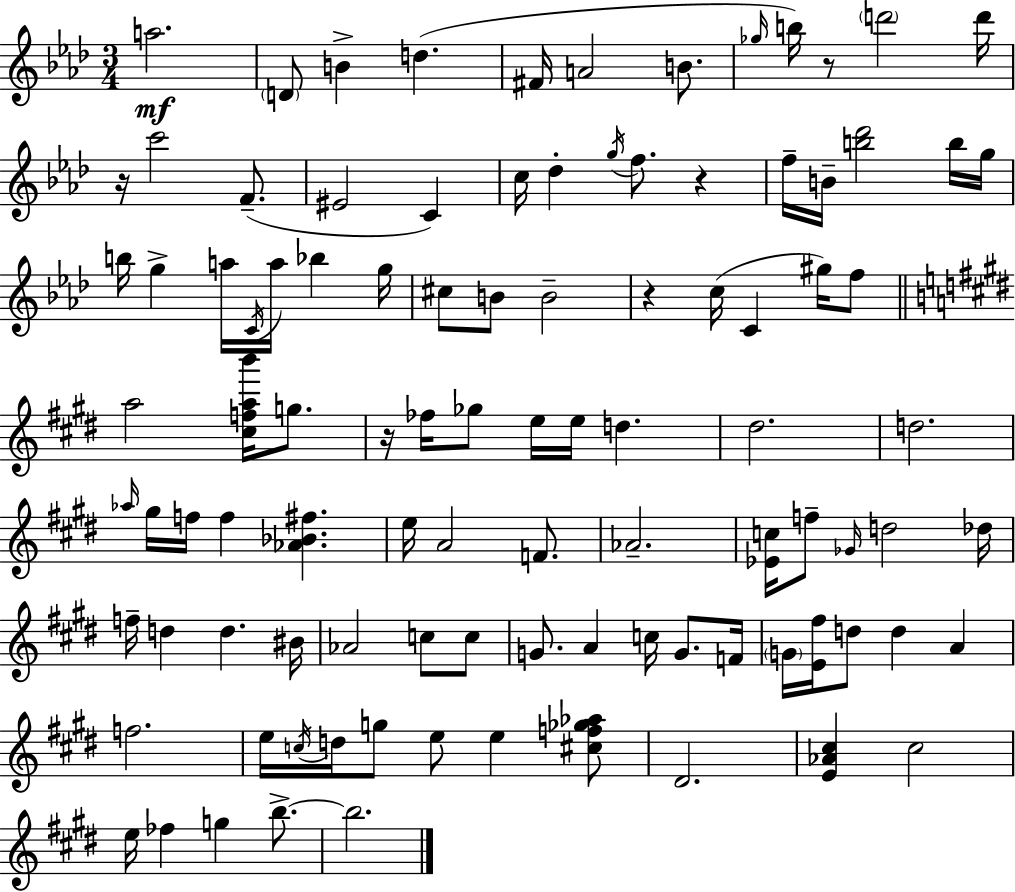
A5/h. D4/e B4/q D5/q. F#4/s A4/h B4/e. {Gb5/s} B5/s R/e D6/h D6/s R/s C6/h F4/e. E#4/h C4/q C5/s Db5/q {G5/s} F5/e. R/q F5/s B4/s [B5,Db6]/h B5/s G5/s B5/s G5/q A5/s {C4/s} A5/s Bb5/q G5/s C#5/e B4/e B4/h R/q C5/s C4/q G#5/s F5/e A5/h [C#5,F5,A5,B6]/s G5/e. R/s Fb5/s Gb5/e E5/s E5/s D5/q. D#5/h. D5/h. {Ab5/s} G#5/s F5/s F5/q [Ab4,Bb4,F#5]/q. E5/s A4/h F4/e. Ab4/h. [Eb4,C5]/s F5/e {Gb4/s} D5/h Db5/s F5/s D5/q D5/q. B#4/s Ab4/h C5/e C5/e G4/e. A4/q C5/s G4/e. F4/s G4/s [E4,F#5]/s D5/e D5/q A4/q F5/h. E5/s {C5/s} D5/s G5/e E5/e E5/q [C#5,F5,Gb5,Ab5]/e D#4/h. [E4,Ab4,C#5]/q C#5/h E5/s Fb5/q G5/q B5/e. B5/h.